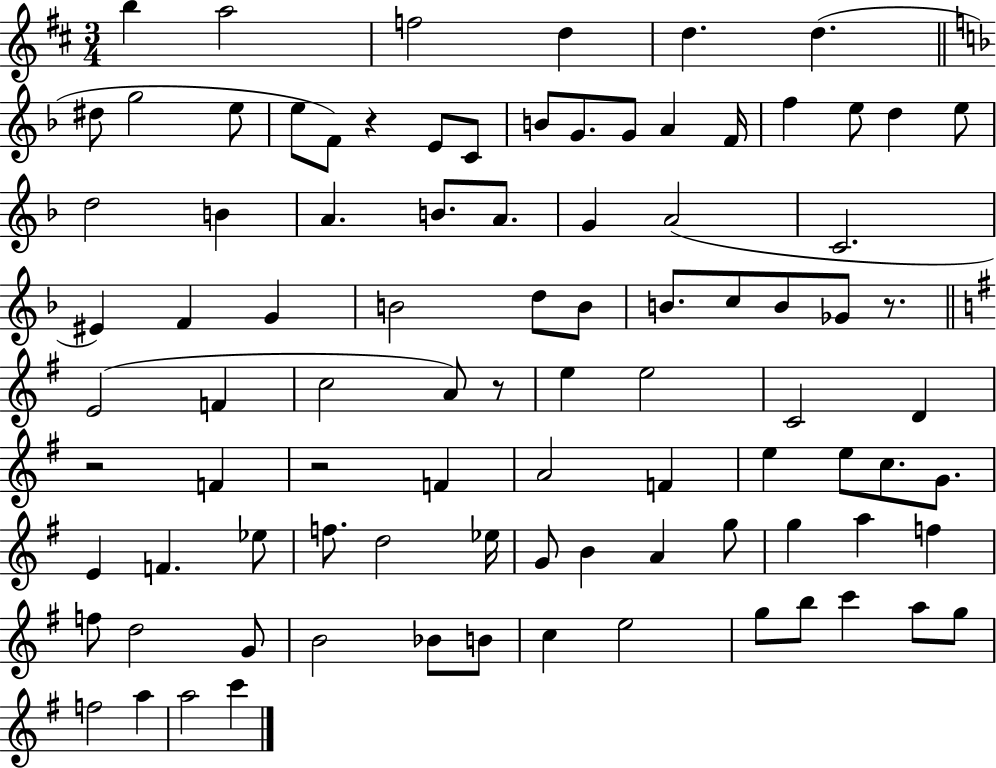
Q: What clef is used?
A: treble